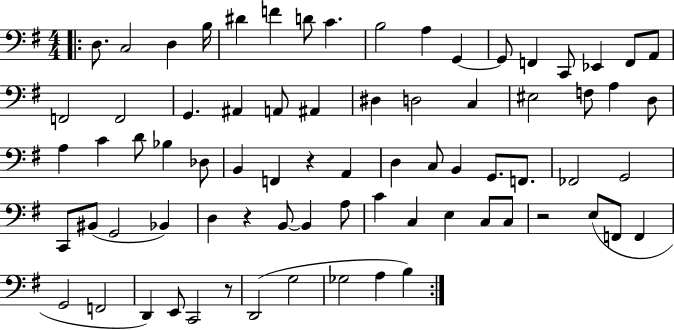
D3/e. C3/h D3/q B3/s D#4/q F4/q D4/e C4/q. B3/h A3/q G2/q G2/e F2/q C2/e Eb2/q F2/e A2/e F2/h F2/h G2/q. A#2/q A2/e A#2/q D#3/q D3/h C3/q E#3/h F3/e A3/q D3/e A3/q C4/q D4/e Bb3/q Db3/e B2/q F2/q R/q A2/q D3/q C3/e B2/q G2/e. F2/e. Fb2/h G2/h C2/e B#2/e G2/h Bb2/q D3/q R/q B2/e B2/q A3/e C4/q C3/q E3/q C3/e C3/e R/h E3/e F2/e F2/q G2/h F2/h D2/q E2/e C2/h R/e D2/h G3/h Gb3/h A3/q B3/q